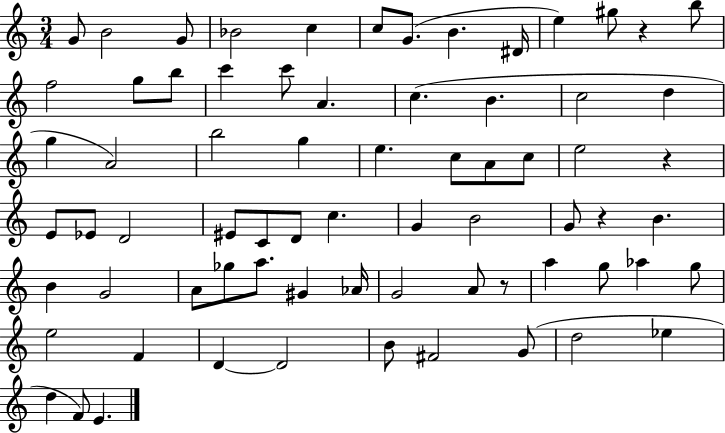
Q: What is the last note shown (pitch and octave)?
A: E4